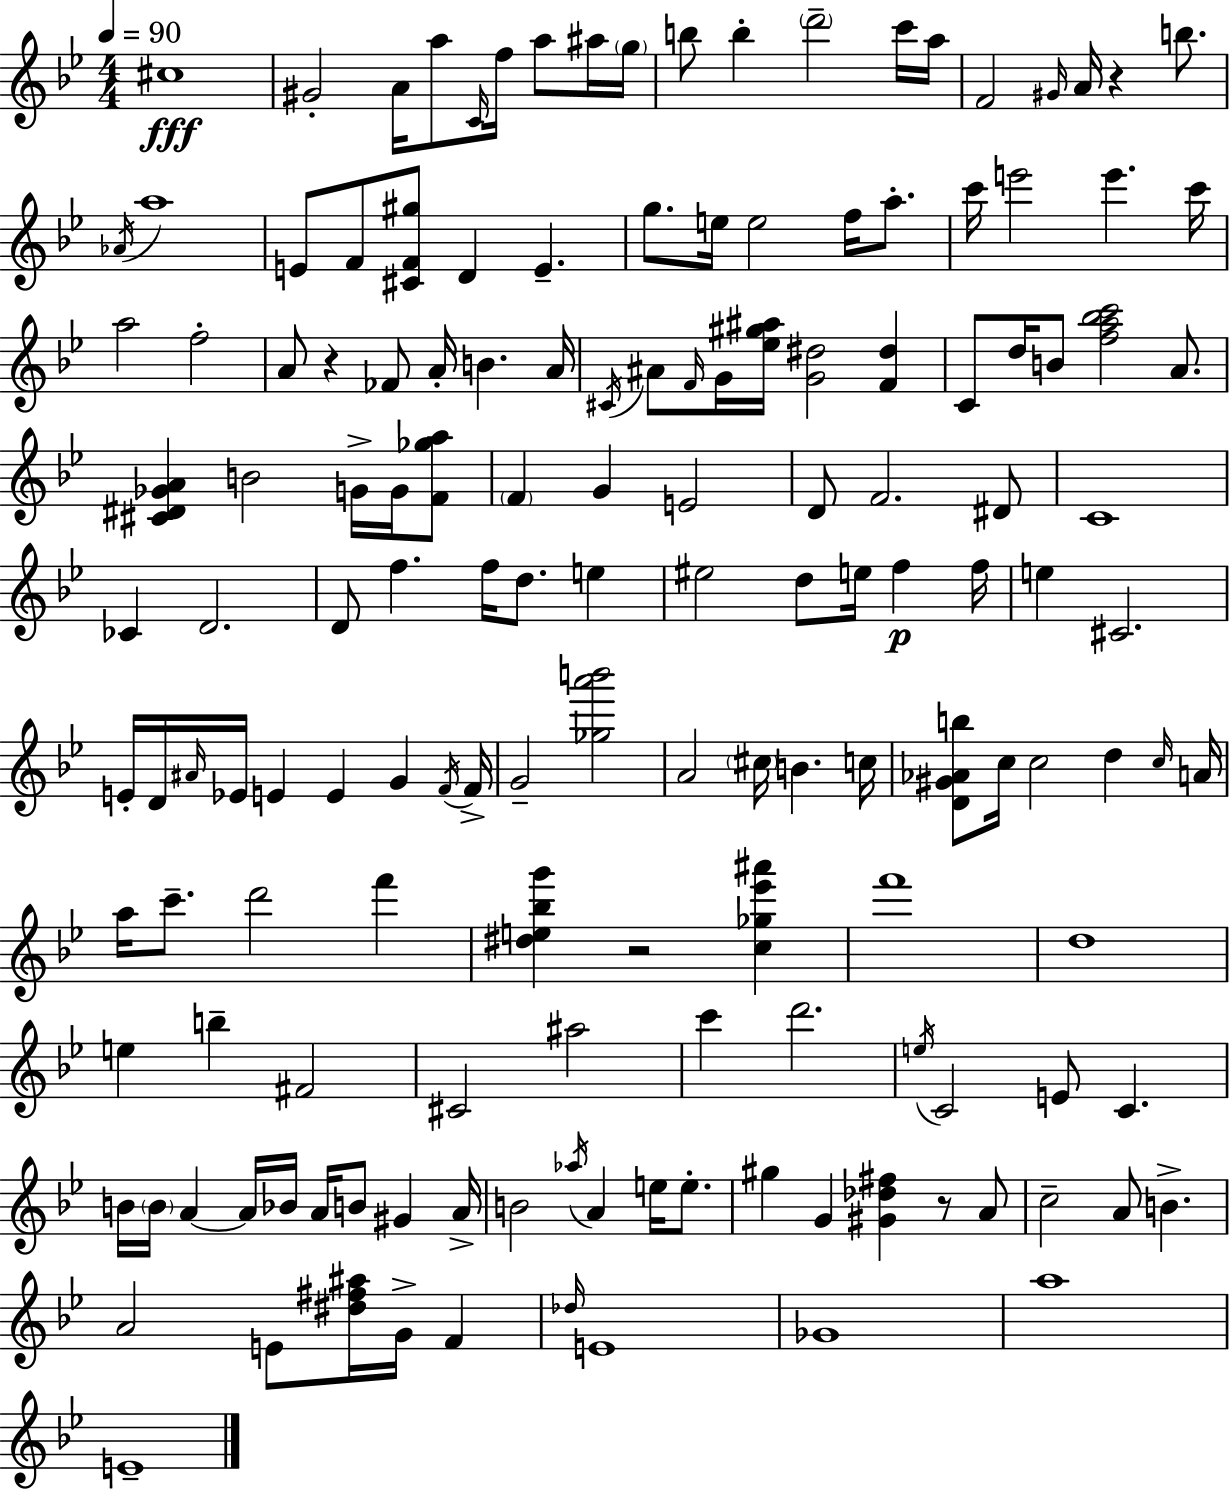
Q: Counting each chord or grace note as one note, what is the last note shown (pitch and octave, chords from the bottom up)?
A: E4